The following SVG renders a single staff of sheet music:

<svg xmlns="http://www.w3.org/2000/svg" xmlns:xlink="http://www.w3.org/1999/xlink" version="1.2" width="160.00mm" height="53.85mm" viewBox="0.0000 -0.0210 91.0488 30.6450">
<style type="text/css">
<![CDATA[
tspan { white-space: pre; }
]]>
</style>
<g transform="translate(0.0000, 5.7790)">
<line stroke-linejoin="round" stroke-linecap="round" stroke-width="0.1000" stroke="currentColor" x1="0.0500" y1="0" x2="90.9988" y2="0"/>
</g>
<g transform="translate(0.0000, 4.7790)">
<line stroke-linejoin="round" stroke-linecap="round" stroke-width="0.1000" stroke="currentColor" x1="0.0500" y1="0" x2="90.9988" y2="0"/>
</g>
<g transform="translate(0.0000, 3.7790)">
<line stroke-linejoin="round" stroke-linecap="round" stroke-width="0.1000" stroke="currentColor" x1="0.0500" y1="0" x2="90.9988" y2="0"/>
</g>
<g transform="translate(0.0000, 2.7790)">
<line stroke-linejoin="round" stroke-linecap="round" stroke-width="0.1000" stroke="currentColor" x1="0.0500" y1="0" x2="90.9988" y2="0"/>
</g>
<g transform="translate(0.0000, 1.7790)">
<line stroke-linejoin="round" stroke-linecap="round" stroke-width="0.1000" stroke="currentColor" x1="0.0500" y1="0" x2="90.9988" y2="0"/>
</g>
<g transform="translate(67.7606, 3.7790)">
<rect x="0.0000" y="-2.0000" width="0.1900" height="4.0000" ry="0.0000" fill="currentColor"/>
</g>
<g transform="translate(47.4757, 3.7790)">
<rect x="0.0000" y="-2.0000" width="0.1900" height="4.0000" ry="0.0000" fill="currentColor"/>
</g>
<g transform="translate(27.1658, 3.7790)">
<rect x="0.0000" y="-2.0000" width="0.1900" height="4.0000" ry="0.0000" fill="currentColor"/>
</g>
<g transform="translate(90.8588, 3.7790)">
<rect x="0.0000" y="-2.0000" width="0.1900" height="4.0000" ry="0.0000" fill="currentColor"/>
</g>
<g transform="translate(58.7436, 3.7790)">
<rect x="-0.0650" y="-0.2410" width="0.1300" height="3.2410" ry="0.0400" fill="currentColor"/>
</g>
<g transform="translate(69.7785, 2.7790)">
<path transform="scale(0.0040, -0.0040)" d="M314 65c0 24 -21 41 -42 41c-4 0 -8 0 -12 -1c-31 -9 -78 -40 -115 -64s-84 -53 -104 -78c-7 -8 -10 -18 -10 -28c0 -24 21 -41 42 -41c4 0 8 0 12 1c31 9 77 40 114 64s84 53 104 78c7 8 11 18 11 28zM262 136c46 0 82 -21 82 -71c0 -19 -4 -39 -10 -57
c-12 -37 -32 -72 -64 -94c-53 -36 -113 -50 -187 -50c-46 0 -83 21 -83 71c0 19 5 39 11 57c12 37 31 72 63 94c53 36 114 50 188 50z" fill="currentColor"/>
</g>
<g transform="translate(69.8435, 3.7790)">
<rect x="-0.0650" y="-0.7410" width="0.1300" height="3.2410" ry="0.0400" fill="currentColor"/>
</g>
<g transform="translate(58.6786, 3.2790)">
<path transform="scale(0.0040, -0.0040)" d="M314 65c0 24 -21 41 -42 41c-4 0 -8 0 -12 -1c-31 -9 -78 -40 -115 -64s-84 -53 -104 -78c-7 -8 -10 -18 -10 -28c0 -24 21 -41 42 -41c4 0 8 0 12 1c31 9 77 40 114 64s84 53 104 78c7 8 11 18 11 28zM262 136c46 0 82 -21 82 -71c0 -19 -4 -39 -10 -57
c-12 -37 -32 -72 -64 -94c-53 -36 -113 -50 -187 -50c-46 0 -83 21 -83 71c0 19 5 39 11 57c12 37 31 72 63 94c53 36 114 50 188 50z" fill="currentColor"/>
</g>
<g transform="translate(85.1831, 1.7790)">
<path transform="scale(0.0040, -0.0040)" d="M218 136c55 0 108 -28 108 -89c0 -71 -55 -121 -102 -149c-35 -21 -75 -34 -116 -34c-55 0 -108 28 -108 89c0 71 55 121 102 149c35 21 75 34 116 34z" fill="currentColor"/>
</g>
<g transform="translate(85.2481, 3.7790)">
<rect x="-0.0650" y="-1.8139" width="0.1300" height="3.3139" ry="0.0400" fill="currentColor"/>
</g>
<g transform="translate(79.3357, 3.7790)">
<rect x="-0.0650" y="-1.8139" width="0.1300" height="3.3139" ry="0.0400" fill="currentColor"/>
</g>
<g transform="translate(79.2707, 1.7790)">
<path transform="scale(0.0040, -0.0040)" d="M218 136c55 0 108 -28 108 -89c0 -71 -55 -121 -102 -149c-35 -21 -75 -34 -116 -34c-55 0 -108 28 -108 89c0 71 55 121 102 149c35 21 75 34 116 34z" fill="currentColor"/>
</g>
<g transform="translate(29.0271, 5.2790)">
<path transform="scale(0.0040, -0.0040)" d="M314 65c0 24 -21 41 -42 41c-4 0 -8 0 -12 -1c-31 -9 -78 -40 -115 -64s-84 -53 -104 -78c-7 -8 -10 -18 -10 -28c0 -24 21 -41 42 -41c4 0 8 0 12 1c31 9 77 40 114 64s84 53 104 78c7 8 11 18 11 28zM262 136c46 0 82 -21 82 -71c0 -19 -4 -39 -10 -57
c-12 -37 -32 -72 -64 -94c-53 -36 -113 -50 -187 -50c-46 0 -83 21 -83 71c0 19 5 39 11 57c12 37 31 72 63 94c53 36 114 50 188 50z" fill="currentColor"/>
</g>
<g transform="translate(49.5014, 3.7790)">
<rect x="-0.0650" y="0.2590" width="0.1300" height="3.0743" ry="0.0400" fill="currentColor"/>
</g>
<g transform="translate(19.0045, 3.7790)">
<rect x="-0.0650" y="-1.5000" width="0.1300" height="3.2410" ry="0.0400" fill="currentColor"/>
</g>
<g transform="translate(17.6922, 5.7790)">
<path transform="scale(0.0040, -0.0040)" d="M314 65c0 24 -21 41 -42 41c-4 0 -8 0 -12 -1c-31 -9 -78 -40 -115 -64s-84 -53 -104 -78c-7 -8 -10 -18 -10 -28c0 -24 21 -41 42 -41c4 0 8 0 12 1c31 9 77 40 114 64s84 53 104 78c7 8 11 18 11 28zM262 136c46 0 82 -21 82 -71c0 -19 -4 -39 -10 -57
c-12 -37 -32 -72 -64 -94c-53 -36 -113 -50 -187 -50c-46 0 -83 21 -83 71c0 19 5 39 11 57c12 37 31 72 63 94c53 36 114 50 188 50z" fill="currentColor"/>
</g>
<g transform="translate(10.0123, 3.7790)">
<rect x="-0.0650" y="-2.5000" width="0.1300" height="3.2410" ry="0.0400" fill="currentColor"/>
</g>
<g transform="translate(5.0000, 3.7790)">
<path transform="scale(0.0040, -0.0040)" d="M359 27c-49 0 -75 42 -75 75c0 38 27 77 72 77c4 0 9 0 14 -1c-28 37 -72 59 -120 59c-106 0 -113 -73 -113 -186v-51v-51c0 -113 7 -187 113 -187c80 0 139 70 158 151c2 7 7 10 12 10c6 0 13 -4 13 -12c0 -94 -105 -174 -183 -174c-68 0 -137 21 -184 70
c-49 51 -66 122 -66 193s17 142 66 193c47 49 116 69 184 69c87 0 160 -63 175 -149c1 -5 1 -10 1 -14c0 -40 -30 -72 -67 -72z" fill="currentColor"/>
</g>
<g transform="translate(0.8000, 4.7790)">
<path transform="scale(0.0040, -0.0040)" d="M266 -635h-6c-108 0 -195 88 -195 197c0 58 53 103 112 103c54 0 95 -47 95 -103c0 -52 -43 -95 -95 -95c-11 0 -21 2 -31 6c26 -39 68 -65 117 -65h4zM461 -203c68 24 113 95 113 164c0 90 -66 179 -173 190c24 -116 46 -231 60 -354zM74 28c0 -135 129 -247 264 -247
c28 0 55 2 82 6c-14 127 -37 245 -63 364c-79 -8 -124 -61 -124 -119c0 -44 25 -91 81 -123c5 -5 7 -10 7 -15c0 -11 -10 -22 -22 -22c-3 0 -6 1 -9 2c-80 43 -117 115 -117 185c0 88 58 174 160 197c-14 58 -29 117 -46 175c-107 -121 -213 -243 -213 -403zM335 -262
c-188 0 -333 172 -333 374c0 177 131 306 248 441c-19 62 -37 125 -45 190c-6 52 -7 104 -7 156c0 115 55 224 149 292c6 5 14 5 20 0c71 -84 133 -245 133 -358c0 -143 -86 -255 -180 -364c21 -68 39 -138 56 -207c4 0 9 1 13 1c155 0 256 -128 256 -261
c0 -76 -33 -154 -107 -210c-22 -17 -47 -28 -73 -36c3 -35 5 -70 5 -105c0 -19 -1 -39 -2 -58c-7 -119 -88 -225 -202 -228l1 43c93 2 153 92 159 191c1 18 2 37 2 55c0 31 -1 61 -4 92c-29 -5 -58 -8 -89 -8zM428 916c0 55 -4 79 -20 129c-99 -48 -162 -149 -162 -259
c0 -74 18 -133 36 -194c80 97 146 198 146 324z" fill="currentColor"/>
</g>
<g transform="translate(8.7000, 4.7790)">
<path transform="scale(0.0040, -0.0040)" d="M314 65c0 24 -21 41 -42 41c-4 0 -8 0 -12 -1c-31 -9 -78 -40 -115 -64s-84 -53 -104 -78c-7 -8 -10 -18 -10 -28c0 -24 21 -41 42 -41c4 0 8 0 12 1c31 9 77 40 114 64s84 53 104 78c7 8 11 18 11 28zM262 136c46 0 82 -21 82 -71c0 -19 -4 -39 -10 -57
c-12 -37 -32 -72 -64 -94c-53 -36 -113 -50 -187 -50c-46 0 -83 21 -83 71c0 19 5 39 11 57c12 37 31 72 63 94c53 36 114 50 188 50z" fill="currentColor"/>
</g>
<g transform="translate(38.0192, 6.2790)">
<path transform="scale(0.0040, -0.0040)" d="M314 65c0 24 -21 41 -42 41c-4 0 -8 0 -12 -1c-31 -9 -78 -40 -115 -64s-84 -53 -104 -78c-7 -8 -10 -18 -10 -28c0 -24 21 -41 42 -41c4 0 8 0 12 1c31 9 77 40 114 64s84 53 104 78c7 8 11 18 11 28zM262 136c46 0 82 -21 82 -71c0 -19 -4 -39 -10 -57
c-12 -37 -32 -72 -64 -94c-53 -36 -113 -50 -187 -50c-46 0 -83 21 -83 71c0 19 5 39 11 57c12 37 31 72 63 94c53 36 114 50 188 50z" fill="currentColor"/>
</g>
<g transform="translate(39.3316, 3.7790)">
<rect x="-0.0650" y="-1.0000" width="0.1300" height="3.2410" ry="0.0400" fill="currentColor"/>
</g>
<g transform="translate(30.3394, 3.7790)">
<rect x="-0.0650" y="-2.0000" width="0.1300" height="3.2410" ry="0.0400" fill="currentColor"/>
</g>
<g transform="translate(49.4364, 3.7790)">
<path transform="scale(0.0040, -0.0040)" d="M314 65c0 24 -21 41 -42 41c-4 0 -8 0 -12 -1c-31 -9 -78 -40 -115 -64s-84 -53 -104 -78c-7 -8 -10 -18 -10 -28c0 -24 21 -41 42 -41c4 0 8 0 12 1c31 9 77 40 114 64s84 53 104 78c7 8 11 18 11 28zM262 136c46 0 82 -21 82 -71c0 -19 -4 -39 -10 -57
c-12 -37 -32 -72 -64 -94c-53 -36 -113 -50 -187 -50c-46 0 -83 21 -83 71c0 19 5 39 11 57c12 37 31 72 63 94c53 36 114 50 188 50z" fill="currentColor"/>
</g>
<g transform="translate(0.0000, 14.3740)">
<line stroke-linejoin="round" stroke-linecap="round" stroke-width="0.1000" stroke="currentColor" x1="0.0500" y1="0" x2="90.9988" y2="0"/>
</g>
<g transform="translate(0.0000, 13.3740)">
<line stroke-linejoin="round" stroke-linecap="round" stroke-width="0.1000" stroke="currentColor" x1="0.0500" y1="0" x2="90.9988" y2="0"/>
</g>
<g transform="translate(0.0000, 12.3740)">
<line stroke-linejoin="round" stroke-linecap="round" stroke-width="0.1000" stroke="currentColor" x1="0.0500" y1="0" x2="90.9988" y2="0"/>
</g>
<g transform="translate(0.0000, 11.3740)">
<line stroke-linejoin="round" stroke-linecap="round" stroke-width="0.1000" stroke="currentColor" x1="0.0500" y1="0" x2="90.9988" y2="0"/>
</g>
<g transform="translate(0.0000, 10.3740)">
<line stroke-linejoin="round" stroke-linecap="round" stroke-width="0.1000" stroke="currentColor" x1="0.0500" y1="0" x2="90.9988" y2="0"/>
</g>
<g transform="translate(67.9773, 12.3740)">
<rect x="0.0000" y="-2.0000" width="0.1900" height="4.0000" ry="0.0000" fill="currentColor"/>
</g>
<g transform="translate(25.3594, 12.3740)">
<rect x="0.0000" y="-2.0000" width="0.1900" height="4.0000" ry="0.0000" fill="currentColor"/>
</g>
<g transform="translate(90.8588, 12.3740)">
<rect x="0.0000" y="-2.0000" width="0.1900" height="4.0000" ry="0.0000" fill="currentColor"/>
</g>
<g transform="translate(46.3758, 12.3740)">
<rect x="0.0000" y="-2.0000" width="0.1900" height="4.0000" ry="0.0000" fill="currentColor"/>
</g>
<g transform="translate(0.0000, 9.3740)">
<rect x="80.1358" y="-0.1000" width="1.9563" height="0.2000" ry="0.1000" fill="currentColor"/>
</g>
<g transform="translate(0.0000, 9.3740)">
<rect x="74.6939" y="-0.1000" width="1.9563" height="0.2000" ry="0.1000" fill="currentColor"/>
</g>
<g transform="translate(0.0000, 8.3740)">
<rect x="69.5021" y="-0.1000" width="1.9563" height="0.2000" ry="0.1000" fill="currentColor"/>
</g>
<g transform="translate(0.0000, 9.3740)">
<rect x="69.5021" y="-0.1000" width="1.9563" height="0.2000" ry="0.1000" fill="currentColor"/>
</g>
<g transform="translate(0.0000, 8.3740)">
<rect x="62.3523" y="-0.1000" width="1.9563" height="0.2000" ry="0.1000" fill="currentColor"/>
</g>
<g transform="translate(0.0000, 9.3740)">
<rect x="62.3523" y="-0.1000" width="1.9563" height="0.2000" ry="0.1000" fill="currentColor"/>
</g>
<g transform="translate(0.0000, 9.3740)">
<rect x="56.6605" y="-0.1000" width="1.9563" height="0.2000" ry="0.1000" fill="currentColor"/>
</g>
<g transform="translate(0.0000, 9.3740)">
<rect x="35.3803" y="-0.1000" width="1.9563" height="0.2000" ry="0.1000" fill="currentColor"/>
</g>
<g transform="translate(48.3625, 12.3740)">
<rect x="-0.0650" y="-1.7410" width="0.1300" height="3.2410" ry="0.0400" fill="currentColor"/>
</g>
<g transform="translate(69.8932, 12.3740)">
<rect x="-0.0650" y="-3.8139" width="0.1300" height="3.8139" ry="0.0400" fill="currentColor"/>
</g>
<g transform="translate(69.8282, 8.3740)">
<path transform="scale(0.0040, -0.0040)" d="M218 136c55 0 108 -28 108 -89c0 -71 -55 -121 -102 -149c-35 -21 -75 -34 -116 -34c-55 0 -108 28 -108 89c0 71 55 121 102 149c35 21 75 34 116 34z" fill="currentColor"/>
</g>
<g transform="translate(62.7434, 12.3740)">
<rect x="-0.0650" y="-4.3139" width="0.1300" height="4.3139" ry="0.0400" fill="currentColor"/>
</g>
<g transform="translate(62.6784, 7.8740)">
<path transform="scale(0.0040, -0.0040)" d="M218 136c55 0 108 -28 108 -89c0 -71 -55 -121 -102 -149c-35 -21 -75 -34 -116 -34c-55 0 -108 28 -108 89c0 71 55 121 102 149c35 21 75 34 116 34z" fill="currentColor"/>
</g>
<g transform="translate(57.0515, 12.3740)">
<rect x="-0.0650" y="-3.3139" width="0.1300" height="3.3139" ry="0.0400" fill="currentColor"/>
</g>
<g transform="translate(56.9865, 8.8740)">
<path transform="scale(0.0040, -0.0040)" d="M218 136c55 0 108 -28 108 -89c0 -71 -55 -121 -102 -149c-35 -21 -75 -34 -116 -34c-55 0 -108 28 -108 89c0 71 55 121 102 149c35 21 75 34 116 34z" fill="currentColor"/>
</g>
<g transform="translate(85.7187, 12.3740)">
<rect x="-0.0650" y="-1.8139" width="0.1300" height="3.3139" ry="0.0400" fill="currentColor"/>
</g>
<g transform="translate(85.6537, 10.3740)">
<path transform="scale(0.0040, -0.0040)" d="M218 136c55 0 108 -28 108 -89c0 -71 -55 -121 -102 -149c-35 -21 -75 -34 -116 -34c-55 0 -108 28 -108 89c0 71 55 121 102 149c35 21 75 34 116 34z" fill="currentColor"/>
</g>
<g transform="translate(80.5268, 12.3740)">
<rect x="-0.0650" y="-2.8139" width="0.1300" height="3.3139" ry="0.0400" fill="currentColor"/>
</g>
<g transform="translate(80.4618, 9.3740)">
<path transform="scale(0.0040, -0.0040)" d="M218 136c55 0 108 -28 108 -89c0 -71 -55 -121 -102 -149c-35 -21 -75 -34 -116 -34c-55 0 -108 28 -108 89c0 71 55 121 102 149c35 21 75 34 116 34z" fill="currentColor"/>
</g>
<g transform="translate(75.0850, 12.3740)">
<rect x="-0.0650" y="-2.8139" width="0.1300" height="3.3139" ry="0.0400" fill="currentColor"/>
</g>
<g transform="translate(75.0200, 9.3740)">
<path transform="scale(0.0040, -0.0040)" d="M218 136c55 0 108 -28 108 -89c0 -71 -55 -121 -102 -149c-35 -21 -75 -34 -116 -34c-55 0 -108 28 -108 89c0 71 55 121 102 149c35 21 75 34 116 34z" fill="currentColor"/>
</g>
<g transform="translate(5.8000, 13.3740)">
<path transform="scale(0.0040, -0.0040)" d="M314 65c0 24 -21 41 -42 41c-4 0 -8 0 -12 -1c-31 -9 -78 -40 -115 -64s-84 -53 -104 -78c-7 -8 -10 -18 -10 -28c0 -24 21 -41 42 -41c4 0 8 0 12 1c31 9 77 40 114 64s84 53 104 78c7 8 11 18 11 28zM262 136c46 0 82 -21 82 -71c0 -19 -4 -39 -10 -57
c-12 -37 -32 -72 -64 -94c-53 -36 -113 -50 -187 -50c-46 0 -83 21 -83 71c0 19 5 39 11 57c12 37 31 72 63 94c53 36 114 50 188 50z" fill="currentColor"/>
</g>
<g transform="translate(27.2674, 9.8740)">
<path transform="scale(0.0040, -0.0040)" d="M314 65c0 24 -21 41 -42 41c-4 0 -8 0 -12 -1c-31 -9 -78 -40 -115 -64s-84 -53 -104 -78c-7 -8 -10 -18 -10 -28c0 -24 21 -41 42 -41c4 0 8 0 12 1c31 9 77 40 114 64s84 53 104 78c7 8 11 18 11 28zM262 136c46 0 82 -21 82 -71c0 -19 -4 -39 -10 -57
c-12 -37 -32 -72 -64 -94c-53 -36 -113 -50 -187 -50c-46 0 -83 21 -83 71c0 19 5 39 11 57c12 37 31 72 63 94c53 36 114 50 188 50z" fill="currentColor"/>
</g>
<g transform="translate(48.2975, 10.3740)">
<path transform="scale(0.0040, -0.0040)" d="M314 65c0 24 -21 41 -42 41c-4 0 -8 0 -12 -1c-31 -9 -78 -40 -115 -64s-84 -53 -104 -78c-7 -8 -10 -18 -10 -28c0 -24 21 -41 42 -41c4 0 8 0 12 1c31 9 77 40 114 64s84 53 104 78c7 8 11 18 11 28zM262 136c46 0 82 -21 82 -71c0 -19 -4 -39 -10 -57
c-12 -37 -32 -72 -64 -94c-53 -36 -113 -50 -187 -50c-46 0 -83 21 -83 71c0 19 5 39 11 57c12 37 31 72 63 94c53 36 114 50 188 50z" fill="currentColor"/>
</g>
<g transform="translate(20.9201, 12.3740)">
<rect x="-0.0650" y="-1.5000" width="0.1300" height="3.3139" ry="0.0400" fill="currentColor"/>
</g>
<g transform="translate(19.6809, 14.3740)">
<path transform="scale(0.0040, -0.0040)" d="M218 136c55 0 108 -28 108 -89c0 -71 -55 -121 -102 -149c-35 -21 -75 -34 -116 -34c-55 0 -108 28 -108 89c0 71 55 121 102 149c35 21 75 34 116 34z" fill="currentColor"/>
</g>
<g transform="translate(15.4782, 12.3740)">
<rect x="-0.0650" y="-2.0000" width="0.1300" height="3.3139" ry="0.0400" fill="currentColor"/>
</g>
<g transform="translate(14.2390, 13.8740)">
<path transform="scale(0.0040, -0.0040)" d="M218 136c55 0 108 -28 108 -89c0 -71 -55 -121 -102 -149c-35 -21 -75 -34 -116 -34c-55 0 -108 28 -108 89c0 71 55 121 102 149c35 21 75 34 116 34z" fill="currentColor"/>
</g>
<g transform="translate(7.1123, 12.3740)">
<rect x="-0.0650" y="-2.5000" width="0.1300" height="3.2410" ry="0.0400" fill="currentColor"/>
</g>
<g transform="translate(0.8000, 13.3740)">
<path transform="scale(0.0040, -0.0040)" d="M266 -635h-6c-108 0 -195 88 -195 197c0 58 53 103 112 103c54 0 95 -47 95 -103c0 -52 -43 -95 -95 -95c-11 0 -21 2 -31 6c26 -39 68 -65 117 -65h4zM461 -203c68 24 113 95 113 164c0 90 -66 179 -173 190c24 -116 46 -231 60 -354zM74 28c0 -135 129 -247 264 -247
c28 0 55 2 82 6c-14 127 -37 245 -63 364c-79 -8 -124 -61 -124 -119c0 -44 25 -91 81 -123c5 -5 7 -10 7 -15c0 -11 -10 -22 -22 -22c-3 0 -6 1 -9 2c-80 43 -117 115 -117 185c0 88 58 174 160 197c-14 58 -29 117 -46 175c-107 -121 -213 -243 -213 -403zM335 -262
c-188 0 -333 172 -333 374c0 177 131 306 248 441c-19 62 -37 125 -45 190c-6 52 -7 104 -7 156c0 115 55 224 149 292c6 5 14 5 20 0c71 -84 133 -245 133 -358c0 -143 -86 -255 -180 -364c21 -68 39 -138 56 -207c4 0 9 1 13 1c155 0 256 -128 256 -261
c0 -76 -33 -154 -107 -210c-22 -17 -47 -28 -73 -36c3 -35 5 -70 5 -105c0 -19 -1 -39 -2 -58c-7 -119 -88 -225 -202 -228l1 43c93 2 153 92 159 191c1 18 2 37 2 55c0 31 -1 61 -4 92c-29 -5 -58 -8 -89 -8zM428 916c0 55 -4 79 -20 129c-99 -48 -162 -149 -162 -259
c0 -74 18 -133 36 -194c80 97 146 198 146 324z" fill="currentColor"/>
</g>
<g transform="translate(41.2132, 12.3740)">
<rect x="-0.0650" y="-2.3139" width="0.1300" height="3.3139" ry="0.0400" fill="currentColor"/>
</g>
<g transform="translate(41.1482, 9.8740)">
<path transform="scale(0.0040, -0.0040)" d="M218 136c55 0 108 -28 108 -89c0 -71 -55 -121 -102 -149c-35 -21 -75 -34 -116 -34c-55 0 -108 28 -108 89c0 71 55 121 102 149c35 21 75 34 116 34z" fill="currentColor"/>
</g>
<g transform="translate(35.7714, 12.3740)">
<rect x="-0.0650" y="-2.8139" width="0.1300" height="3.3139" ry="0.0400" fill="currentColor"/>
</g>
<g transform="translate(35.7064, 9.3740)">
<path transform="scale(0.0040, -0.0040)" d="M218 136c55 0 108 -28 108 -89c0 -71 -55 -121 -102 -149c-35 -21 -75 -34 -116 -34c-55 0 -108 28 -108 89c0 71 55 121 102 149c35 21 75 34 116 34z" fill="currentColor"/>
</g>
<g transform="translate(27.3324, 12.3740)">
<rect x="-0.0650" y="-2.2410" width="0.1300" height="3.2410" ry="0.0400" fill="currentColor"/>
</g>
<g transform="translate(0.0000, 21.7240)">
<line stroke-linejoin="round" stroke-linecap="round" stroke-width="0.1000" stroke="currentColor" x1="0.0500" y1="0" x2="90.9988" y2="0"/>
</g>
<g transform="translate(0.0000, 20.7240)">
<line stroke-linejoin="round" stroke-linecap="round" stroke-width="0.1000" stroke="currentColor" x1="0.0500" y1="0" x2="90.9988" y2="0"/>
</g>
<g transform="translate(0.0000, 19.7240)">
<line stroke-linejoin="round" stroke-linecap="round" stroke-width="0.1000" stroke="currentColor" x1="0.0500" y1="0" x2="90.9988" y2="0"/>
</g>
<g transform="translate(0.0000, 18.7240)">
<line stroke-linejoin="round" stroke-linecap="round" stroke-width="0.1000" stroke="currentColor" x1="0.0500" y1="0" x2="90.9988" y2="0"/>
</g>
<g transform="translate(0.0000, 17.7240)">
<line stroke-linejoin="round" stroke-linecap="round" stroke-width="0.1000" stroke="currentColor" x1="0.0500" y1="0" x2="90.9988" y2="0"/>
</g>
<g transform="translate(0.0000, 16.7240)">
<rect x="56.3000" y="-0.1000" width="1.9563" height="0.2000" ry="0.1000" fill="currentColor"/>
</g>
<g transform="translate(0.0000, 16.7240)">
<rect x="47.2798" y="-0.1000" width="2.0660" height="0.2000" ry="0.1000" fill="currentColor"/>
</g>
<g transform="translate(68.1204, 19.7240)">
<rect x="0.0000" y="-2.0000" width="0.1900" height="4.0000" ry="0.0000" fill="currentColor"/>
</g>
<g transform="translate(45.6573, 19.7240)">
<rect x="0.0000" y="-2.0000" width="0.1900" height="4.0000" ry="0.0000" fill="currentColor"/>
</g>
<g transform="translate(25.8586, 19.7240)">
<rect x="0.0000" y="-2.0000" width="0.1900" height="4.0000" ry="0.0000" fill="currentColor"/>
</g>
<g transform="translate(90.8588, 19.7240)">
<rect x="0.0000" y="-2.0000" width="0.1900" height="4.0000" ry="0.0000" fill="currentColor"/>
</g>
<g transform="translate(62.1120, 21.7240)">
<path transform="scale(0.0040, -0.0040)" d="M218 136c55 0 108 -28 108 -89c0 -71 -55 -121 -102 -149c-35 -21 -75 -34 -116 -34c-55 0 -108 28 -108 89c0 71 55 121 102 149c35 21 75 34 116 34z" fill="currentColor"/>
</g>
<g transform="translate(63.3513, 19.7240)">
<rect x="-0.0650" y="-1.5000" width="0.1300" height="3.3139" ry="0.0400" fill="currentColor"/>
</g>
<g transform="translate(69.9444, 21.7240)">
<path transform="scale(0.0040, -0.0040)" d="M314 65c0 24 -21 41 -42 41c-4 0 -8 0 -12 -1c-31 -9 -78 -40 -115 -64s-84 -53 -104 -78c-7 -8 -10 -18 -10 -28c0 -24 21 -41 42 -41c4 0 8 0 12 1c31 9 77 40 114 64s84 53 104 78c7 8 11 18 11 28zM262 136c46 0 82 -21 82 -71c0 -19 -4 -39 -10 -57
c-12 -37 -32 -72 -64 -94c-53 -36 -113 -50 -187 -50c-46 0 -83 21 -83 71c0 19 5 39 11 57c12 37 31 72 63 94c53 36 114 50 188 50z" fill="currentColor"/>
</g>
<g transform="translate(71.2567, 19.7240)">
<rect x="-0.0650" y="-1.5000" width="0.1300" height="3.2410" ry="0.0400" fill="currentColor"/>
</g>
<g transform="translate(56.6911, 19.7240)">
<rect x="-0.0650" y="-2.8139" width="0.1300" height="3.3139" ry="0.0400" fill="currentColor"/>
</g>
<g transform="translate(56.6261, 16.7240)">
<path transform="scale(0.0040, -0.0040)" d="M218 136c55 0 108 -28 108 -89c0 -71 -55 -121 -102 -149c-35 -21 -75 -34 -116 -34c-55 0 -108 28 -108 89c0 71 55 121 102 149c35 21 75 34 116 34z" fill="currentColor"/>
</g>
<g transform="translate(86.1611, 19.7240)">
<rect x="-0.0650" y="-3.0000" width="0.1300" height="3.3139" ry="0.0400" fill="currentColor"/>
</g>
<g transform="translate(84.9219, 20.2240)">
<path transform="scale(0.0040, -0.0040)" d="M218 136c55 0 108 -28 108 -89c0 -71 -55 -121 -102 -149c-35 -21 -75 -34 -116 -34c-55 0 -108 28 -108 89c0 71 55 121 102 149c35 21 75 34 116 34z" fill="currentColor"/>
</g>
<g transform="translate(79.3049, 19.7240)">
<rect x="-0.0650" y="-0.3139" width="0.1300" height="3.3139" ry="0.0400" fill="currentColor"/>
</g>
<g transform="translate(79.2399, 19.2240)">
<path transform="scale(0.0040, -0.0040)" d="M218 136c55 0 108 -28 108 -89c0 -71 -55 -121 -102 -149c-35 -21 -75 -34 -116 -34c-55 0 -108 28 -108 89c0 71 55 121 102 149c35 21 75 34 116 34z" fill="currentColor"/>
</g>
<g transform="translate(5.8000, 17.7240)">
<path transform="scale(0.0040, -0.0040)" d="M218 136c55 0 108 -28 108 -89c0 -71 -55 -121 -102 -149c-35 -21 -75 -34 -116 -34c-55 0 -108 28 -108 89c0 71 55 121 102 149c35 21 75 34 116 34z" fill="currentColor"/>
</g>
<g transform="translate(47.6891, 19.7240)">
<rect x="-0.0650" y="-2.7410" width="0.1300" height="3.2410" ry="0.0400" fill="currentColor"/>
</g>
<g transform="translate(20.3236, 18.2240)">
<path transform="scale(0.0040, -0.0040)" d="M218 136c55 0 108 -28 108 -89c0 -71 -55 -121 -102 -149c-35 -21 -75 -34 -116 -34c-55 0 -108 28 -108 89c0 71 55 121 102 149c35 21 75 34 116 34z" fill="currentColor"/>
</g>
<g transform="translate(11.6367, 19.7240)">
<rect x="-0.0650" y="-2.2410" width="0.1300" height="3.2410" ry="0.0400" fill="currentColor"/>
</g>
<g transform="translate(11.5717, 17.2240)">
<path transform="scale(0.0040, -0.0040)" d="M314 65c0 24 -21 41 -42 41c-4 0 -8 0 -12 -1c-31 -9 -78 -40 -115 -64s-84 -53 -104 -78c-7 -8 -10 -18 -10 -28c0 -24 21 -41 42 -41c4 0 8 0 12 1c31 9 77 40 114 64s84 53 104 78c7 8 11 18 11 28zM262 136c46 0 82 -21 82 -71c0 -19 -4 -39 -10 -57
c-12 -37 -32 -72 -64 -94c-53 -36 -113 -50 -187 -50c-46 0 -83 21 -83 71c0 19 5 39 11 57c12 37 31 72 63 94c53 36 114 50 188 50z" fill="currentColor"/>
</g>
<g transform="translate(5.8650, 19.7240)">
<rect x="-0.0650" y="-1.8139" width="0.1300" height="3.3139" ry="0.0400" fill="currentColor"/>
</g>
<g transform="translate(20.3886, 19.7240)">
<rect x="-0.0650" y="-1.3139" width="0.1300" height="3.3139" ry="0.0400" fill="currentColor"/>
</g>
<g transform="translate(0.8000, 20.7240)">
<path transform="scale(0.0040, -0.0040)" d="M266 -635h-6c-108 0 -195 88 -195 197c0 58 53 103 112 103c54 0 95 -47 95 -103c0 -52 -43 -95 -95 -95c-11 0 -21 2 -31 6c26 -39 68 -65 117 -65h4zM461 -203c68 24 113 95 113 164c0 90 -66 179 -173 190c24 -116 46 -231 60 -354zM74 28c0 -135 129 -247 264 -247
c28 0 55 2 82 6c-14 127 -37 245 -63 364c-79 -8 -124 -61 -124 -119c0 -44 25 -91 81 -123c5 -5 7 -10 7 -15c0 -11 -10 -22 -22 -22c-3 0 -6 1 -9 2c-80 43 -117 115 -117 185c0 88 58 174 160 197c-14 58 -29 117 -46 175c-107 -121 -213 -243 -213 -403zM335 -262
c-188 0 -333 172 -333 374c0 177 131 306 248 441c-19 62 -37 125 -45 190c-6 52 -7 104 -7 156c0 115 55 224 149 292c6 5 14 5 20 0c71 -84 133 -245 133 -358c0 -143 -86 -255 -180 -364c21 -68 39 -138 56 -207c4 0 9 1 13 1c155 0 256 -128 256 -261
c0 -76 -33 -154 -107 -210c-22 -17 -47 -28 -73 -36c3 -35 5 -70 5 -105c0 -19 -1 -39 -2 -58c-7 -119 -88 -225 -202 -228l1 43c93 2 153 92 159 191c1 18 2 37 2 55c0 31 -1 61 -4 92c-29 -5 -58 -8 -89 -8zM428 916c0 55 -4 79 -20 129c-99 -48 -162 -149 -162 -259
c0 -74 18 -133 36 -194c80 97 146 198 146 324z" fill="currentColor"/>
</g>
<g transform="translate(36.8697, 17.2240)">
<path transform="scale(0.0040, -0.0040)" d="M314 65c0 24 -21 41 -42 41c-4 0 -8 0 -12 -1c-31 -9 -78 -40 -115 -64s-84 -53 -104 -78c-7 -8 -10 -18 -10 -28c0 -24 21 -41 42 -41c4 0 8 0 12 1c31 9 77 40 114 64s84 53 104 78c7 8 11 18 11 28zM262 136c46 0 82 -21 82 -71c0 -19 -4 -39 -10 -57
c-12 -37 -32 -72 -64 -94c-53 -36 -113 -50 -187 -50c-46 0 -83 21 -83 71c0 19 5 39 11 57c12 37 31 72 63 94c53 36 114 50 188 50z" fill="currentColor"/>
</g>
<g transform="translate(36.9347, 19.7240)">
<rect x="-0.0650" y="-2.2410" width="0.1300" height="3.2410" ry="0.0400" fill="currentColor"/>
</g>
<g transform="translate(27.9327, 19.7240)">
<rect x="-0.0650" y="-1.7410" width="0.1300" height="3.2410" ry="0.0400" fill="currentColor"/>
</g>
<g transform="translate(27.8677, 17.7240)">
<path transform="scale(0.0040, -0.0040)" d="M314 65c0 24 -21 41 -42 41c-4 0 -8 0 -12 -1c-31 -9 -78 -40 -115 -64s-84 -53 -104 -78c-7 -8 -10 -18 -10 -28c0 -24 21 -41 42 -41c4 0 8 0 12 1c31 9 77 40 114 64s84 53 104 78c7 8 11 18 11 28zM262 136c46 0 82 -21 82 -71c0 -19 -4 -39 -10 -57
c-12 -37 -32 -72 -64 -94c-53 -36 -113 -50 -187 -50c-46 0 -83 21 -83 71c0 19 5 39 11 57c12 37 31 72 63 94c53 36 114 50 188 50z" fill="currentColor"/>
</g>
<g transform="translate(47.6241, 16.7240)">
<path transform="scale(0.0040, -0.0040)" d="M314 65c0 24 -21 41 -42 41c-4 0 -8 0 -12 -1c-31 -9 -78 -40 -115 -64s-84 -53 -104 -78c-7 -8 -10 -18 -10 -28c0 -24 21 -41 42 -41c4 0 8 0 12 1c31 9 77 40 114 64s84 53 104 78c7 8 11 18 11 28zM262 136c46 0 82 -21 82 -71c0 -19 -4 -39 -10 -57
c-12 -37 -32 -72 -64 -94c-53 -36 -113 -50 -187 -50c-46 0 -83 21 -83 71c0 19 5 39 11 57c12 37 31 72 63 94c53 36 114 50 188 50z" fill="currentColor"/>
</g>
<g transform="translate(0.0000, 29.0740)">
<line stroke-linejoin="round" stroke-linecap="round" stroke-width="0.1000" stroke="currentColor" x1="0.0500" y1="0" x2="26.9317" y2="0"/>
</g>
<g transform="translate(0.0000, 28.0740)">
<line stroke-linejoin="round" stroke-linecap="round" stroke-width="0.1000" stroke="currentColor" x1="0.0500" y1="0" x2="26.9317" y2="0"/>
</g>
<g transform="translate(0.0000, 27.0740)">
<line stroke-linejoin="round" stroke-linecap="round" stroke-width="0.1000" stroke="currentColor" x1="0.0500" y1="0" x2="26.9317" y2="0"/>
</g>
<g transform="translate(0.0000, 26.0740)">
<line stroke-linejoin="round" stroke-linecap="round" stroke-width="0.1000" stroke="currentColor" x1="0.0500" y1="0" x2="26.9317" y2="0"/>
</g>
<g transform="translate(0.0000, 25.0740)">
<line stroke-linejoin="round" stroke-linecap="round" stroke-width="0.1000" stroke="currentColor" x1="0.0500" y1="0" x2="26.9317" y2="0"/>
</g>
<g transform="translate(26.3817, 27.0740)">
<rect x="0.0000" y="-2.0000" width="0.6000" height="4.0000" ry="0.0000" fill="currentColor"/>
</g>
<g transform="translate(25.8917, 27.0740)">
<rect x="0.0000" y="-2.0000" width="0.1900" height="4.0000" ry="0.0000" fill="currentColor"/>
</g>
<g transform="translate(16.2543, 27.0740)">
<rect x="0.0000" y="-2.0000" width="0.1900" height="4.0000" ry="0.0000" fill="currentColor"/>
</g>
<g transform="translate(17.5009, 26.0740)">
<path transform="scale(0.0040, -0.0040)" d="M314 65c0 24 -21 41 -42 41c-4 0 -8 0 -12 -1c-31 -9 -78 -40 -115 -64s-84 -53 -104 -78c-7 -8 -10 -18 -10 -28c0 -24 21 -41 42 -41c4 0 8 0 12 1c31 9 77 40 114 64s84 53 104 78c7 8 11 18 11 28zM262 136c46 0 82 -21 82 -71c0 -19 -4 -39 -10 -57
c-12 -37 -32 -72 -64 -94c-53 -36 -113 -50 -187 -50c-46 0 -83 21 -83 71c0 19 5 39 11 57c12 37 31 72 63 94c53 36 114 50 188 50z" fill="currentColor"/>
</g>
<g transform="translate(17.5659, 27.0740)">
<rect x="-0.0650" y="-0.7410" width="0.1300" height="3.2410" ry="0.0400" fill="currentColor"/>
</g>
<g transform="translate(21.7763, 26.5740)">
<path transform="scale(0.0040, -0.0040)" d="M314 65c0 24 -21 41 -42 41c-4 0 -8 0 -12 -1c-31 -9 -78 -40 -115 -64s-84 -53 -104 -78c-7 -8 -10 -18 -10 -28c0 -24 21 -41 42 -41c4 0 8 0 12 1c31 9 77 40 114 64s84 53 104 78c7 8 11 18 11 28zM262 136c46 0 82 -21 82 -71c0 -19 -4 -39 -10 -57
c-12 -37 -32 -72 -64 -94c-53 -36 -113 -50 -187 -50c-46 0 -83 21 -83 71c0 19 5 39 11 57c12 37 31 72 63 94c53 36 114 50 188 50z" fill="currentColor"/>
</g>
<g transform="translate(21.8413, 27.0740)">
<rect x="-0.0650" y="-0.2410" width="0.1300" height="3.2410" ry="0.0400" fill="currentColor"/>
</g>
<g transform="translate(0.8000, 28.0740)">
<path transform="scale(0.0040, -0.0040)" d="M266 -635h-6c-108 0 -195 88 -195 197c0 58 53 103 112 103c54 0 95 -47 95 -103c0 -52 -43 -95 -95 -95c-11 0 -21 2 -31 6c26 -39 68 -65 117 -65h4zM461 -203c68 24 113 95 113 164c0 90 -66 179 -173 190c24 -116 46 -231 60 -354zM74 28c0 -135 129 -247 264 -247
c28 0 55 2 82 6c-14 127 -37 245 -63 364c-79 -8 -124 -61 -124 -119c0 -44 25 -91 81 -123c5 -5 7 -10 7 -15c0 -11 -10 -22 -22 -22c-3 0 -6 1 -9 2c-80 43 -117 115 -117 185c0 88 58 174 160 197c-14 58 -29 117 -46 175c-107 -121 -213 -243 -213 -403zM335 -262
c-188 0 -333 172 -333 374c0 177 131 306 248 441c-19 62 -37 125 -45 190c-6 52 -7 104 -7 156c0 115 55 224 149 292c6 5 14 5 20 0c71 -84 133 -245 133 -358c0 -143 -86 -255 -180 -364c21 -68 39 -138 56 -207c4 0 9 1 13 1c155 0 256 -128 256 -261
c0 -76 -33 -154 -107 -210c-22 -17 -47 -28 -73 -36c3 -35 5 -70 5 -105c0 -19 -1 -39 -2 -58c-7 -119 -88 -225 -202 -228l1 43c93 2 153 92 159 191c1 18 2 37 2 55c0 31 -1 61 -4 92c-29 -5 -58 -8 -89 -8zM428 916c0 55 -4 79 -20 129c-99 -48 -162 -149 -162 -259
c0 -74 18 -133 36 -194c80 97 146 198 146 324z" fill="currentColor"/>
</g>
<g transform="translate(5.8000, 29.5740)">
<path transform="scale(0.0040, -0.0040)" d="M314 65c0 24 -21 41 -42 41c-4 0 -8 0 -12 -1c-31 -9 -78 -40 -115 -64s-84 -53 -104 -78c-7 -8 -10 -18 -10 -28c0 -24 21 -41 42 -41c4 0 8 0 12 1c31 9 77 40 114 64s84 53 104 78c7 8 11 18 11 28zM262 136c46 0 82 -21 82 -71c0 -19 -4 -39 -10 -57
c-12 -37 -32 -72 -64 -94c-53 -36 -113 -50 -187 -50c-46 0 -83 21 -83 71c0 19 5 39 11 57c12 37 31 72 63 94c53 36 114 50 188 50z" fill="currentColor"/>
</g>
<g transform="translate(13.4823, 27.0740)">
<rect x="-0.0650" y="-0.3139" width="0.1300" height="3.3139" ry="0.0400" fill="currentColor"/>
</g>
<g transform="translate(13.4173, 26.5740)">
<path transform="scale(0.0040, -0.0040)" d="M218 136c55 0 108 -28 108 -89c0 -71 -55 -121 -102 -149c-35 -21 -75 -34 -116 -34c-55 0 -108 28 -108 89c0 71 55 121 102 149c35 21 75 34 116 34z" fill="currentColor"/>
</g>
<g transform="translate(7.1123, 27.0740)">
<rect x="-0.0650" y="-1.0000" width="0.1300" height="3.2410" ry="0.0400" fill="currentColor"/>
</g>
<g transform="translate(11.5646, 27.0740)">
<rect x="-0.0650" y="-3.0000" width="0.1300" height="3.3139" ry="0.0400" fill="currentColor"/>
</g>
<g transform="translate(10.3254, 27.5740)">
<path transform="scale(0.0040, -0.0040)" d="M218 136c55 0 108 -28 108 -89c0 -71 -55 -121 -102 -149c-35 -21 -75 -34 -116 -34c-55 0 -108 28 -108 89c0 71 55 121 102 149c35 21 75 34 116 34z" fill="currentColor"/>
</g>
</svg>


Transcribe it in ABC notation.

X:1
T:
M:C
L:1/8
K:C
G4 E4 | F4 D4 | B4 c4 | d4 f2 f2 |
G4 F2 E2 | g4 a2 g2 | f4 b2 d'2 | c'2 a2 a2 f2 |
f2 g4 e2 | f4 g4 | a4 a2 E2 | E4 c2 A2 |
D4 A2 c2 | d4 c4 |]